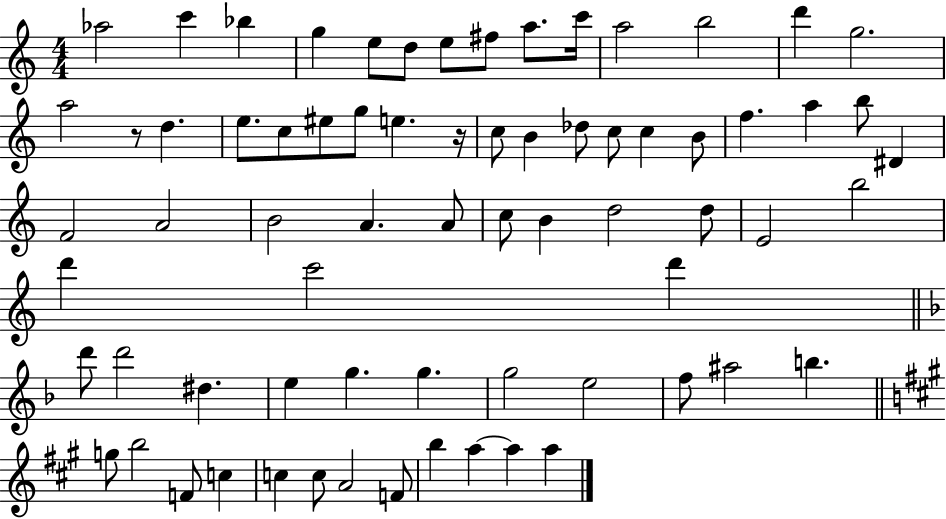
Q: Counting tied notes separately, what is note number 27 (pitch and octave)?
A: B4